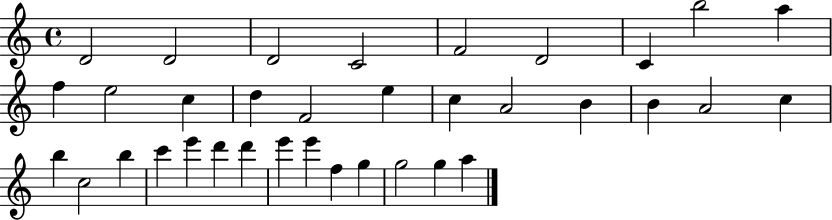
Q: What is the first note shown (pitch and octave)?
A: D4